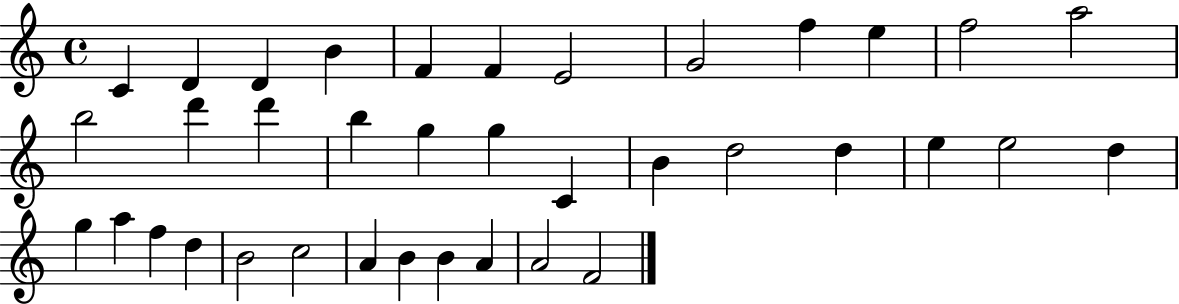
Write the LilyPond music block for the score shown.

{
  \clef treble
  \time 4/4
  \defaultTimeSignature
  \key c \major
  c'4 d'4 d'4 b'4 | f'4 f'4 e'2 | g'2 f''4 e''4 | f''2 a''2 | \break b''2 d'''4 d'''4 | b''4 g''4 g''4 c'4 | b'4 d''2 d''4 | e''4 e''2 d''4 | \break g''4 a''4 f''4 d''4 | b'2 c''2 | a'4 b'4 b'4 a'4 | a'2 f'2 | \break \bar "|."
}